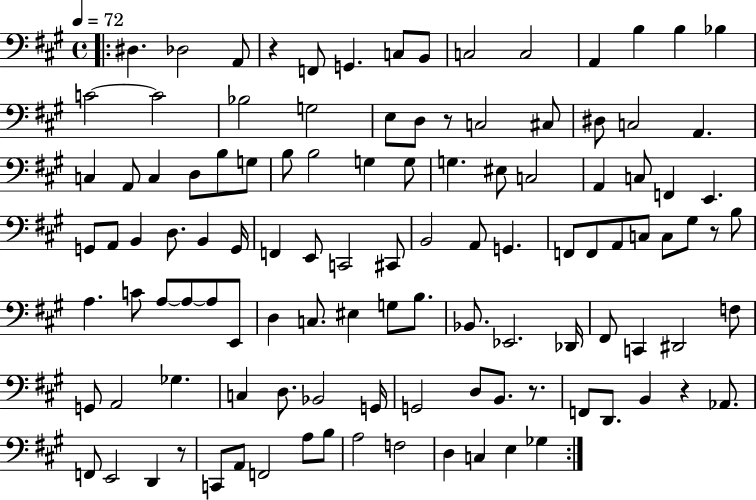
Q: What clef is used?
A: bass